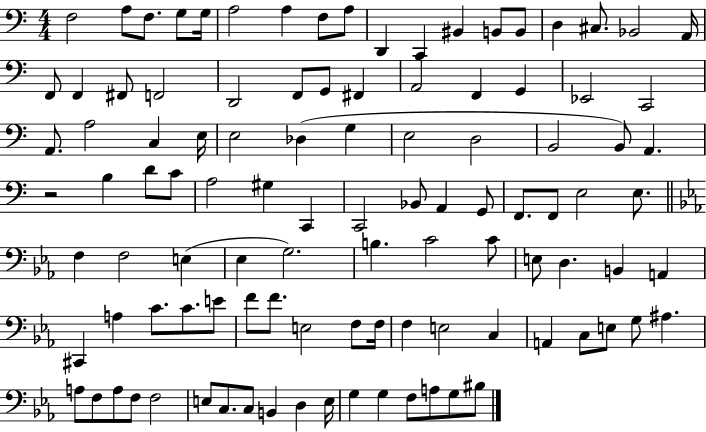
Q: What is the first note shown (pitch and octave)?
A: F3